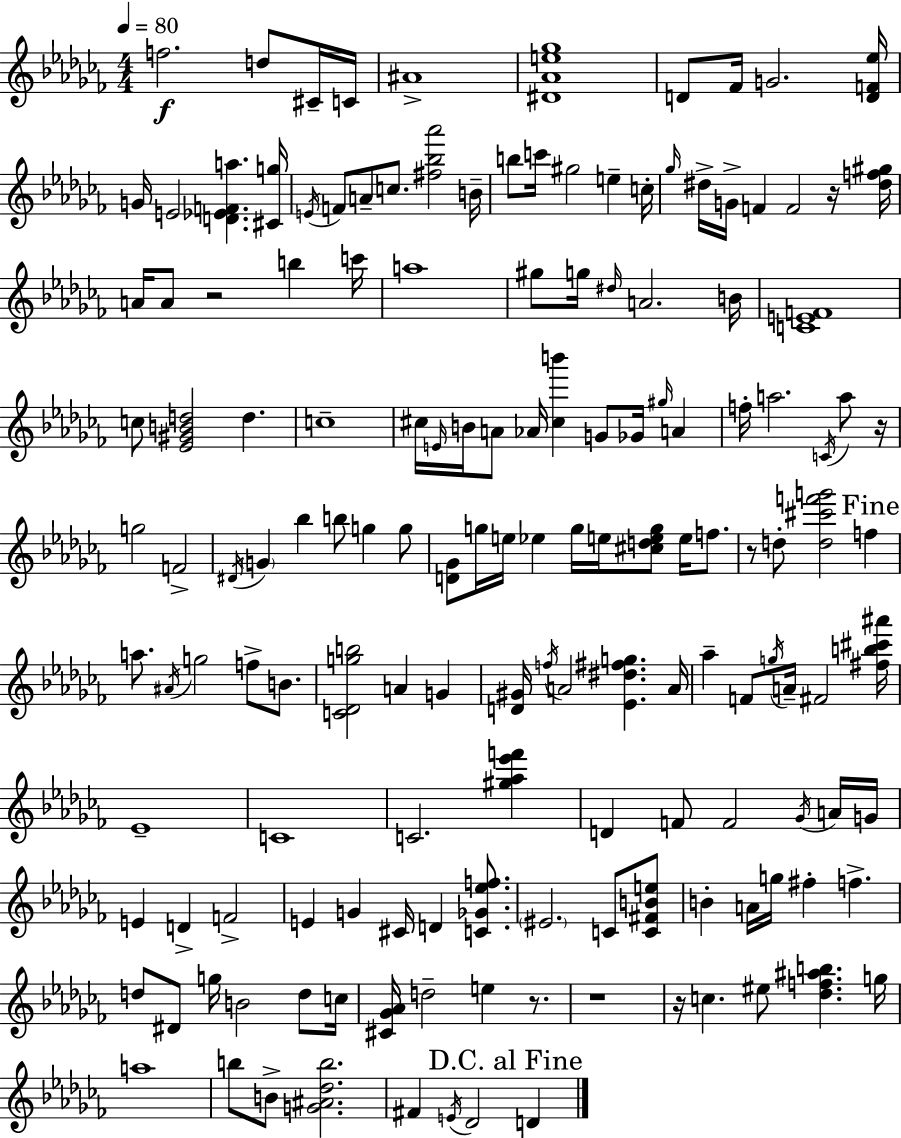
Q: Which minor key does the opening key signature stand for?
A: Ab minor